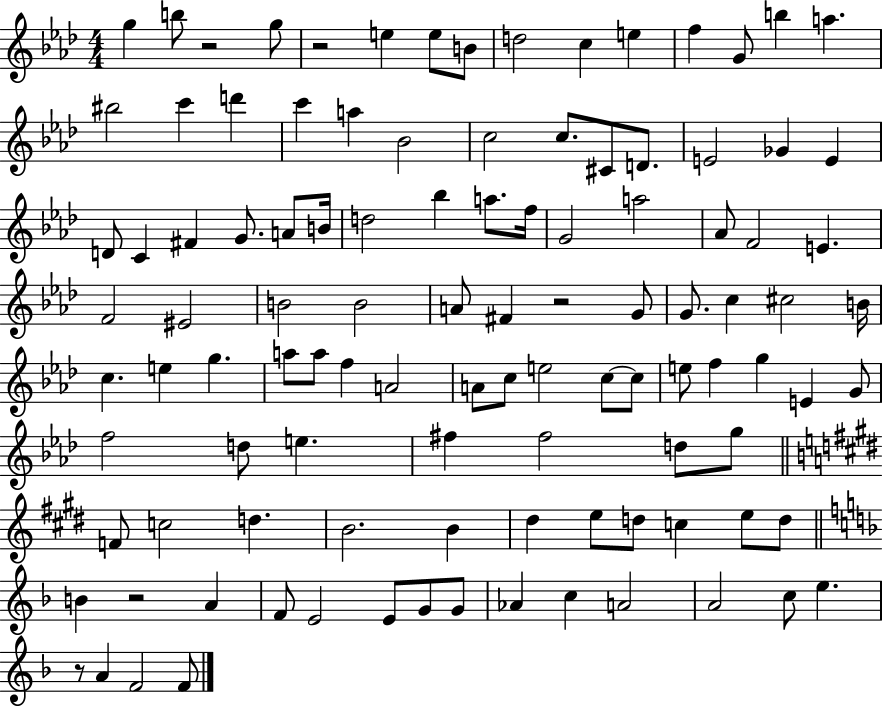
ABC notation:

X:1
T:
M:4/4
L:1/8
K:Ab
g2 =b z4 g | z4 =e2 =e =B | =d4 c2 =e2 | f2 G =b2 =a3 |
^b4 c'2 =d'2 | c'2 =a2 B4 | c4 c3/2 ^C =D3/2 | =E4 _G2 =E2 |
=D C2 ^F2 G3/2 =A =B/2 | =d4 b2 =a3/2 f/2 | G4 =a4 | A F4 =E3 |
F4 ^E4 | =B4 =B4 | =A ^F2 z4 G | G3/2 c2 ^c4 =B/2 |
c3 =e2 g3 | =a =a f2 =A4 | =A c =e4 c- c | =e f2 g2 =E2 G |
f4 =d =e3 | ^f2 ^f4 =d g ||
K:E
=F =c4 =d3 | B6 B2 | d2 e =d =c2 e =d ||
K:Dm
=B2 z4 A2 | F E4 E G G | _A2 c2 =A4 | A4 c e3 |
z A2 F4 F |]